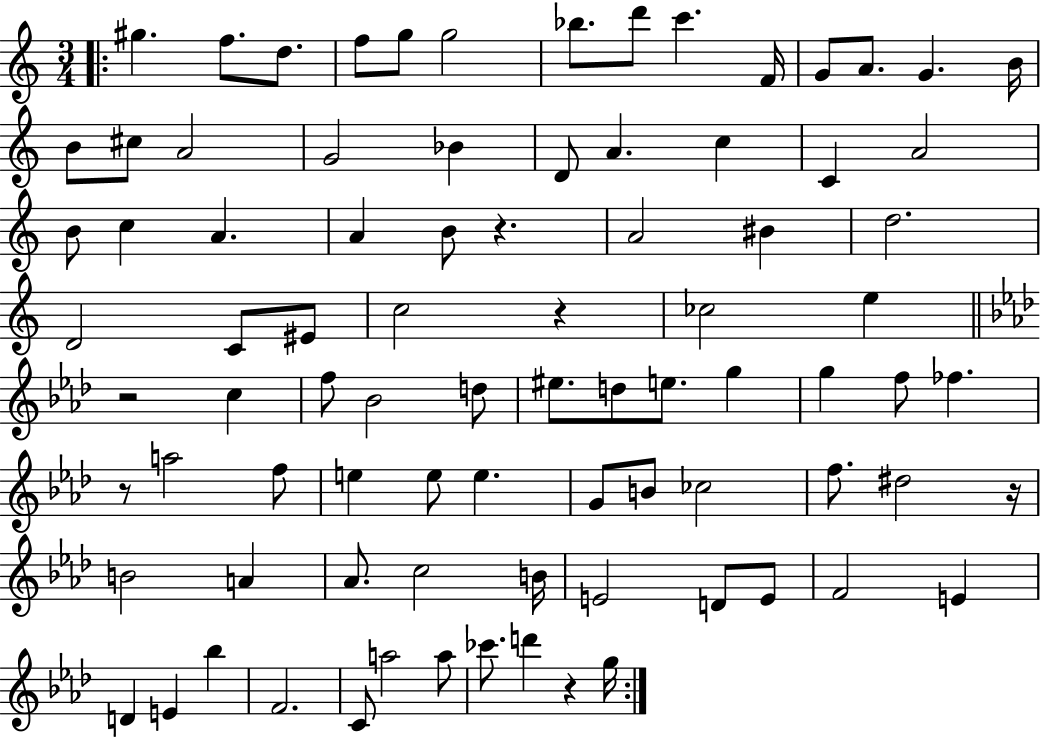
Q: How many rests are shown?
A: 6